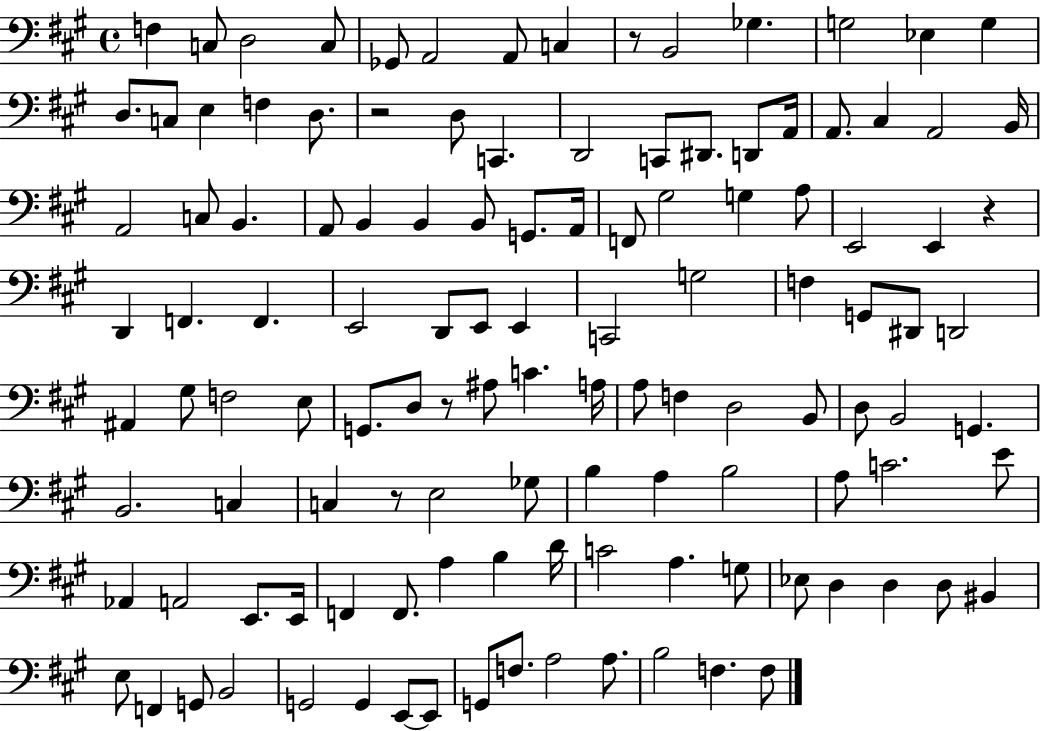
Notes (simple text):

F3/q C3/e D3/h C3/e Gb2/e A2/h A2/e C3/q R/e B2/h Gb3/q. G3/h Eb3/q G3/q D3/e. C3/e E3/q F3/q D3/e. R/h D3/e C2/q. D2/h C2/e D#2/e. D2/e A2/s A2/e. C#3/q A2/h B2/s A2/h C3/e B2/q. A2/e B2/q B2/q B2/e G2/e. A2/s F2/e G#3/h G3/q A3/e E2/h E2/q R/q D2/q F2/q. F2/q. E2/h D2/e E2/e E2/q C2/h G3/h F3/q G2/e D#2/e D2/h A#2/q G#3/e F3/h E3/e G2/e. D3/e R/e A#3/e C4/q. A3/s A3/e F3/q D3/h B2/e D3/e B2/h G2/q. B2/h. C3/q C3/q R/e E3/h Gb3/e B3/q A3/q B3/h A3/e C4/h. E4/e Ab2/q A2/h E2/e. E2/s F2/q F2/e. A3/q B3/q D4/s C4/h A3/q. G3/e Eb3/e D3/q D3/q D3/e B#2/q E3/e F2/q G2/e B2/h G2/h G2/q E2/e E2/e G2/e F3/e. A3/h A3/e. B3/h F3/q. F3/e